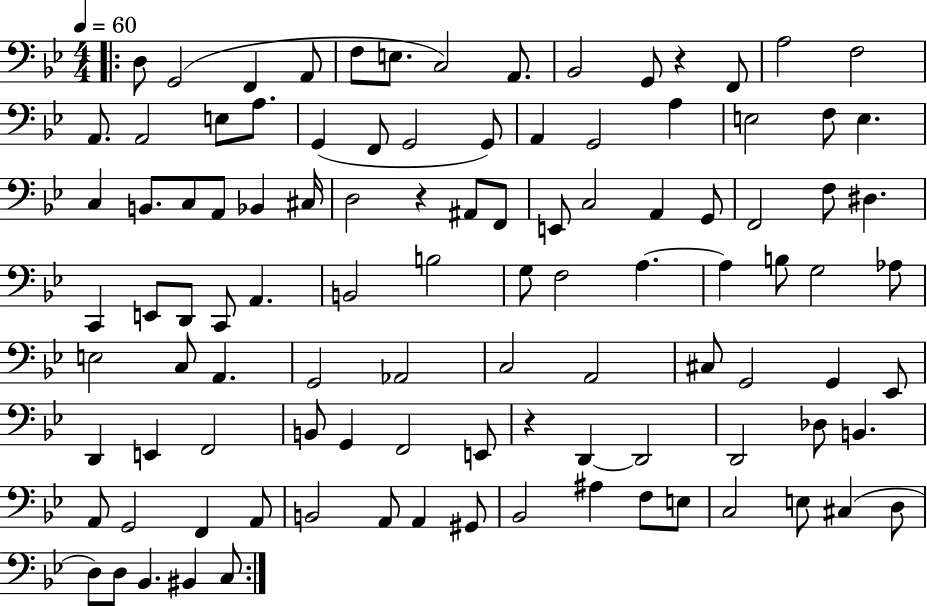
D3/e G2/h F2/q A2/e F3/e E3/e. C3/h A2/e. Bb2/h G2/e R/q F2/e A3/h F3/h A2/e. A2/h E3/e A3/e. G2/q F2/e G2/h G2/e A2/q G2/h A3/q E3/h F3/e E3/q. C3/q B2/e. C3/e A2/e Bb2/q C#3/s D3/h R/q A#2/e F2/e E2/e C3/h A2/q G2/e F2/h F3/e D#3/q. C2/q E2/e D2/e C2/e A2/q. B2/h B3/h G3/e F3/h A3/q. A3/q B3/e G3/h Ab3/e E3/h C3/e A2/q. G2/h Ab2/h C3/h A2/h C#3/e G2/h G2/q Eb2/e D2/q E2/q F2/h B2/e G2/q F2/h E2/e R/q D2/q D2/h D2/h Db3/e B2/q. A2/e G2/h F2/q A2/e B2/h A2/e A2/q G#2/e Bb2/h A#3/q F3/e E3/e C3/h E3/e C#3/q D3/e D3/e D3/e Bb2/q. B#2/q C3/e